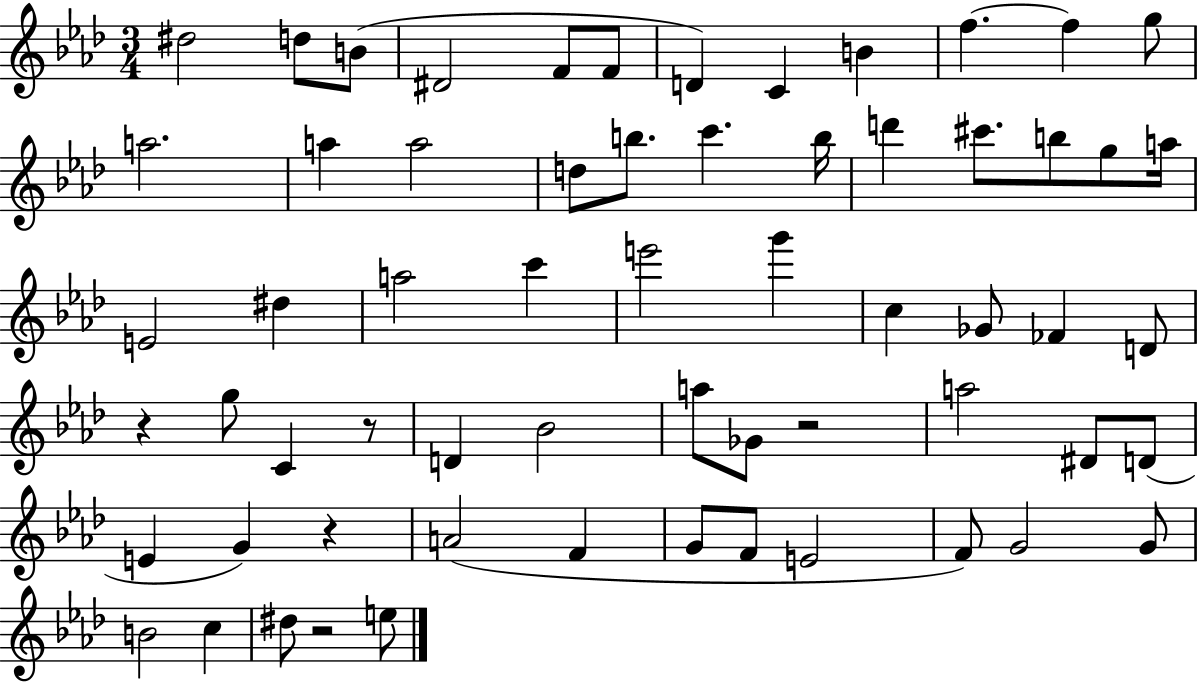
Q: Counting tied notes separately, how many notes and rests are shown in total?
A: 62